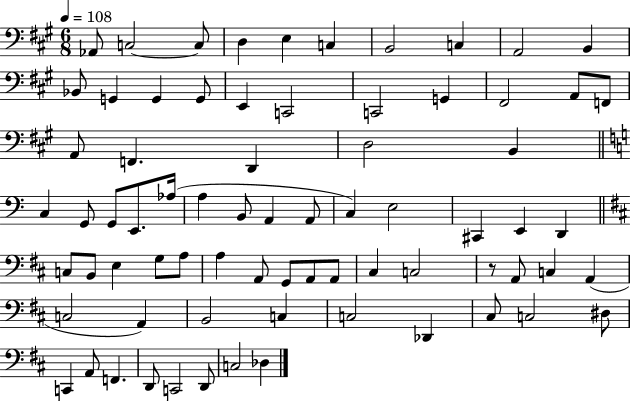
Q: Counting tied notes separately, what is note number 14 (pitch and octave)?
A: G2